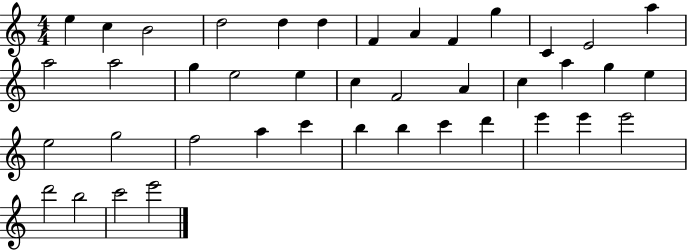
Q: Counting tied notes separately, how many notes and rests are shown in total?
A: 41